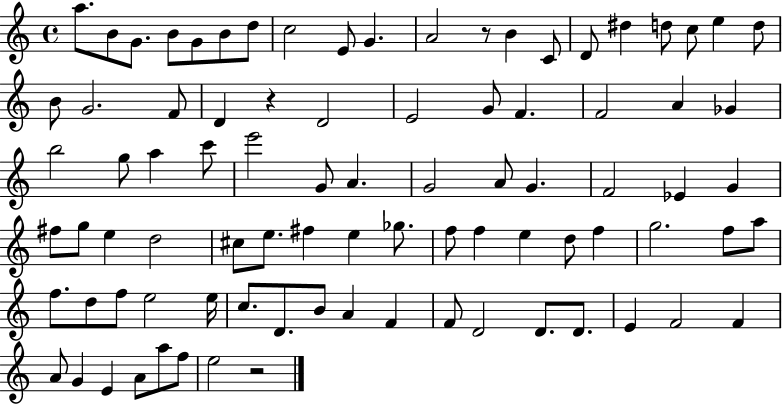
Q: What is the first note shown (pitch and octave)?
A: A5